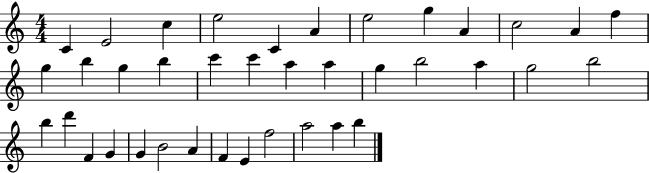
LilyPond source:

{
  \clef treble
  \numericTimeSignature
  \time 4/4
  \key c \major
  c'4 e'2 c''4 | e''2 c'4 a'4 | e''2 g''4 a'4 | c''2 a'4 f''4 | \break g''4 b''4 g''4 b''4 | c'''4 c'''4 a''4 a''4 | g''4 b''2 a''4 | g''2 b''2 | \break b''4 d'''4 f'4 g'4 | g'4 b'2 a'4 | f'4 e'4 f''2 | a''2 a''4 b''4 | \break \bar "|."
}